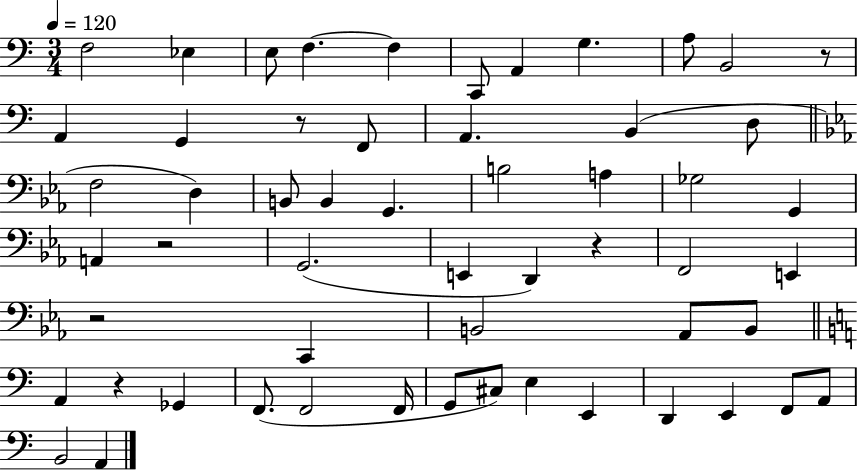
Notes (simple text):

F3/h Eb3/q E3/e F3/q. F3/q C2/e A2/q G3/q. A3/e B2/h R/e A2/q G2/q R/e F2/e A2/q. B2/q D3/e F3/h D3/q B2/e B2/q G2/q. B3/h A3/q Gb3/h G2/q A2/q R/h G2/h. E2/q D2/q R/q F2/h E2/q R/h C2/q B2/h Ab2/e B2/e A2/q R/q Gb2/q F2/e. F2/h F2/s G2/e C#3/e E3/q E2/q D2/q E2/q F2/e A2/e B2/h A2/q